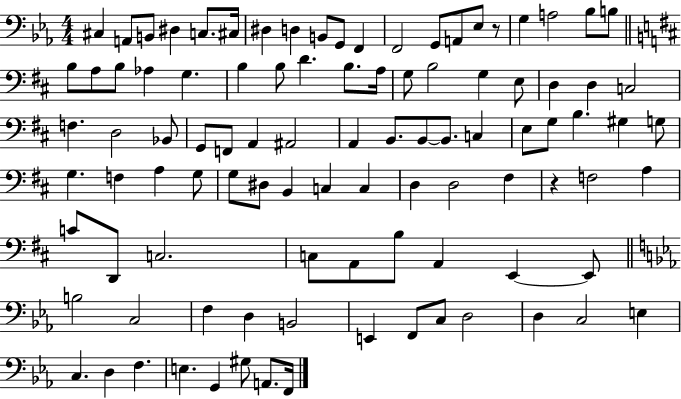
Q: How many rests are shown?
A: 2